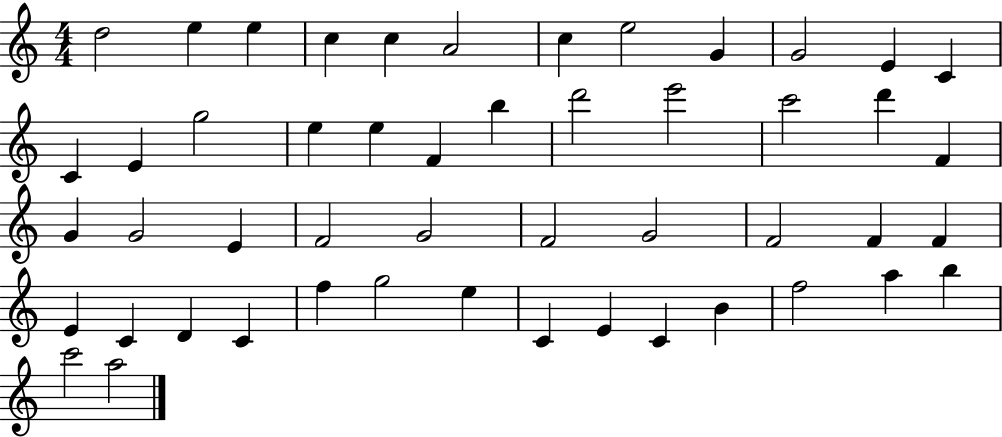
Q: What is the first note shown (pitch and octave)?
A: D5